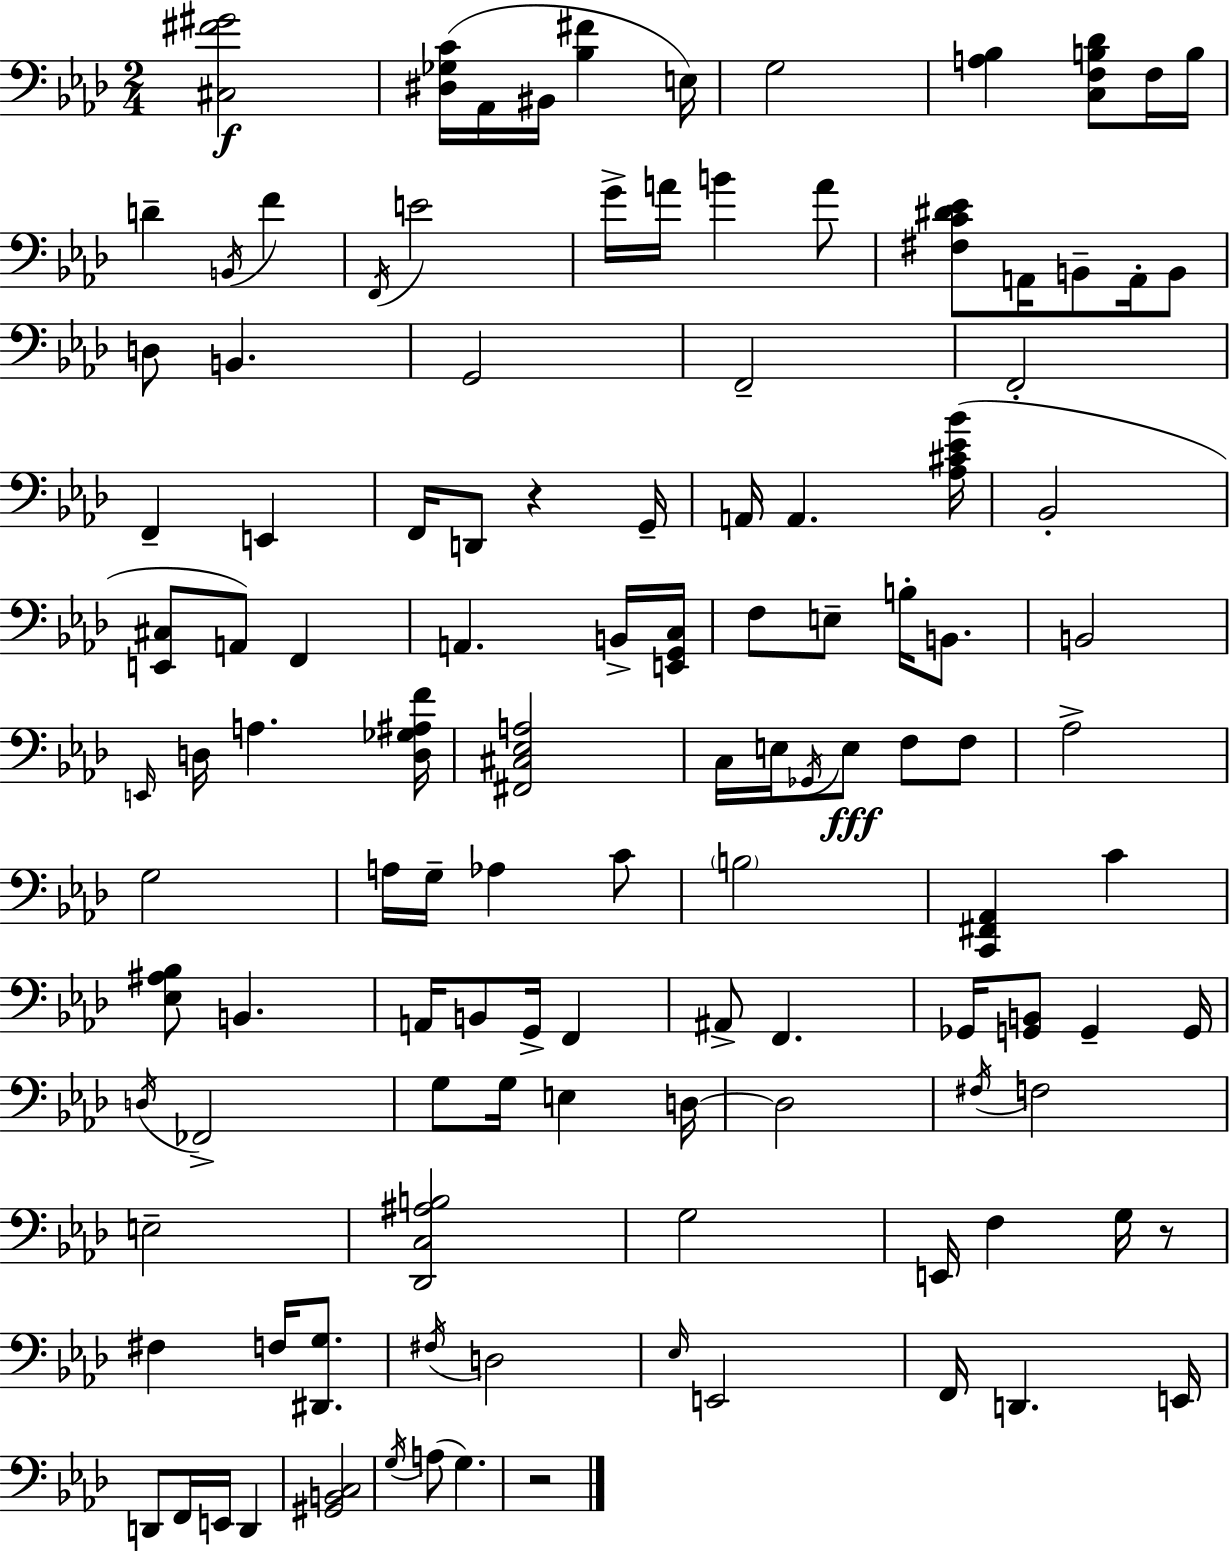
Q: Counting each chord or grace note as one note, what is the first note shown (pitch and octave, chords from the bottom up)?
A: [C#3,F#4,G#4]